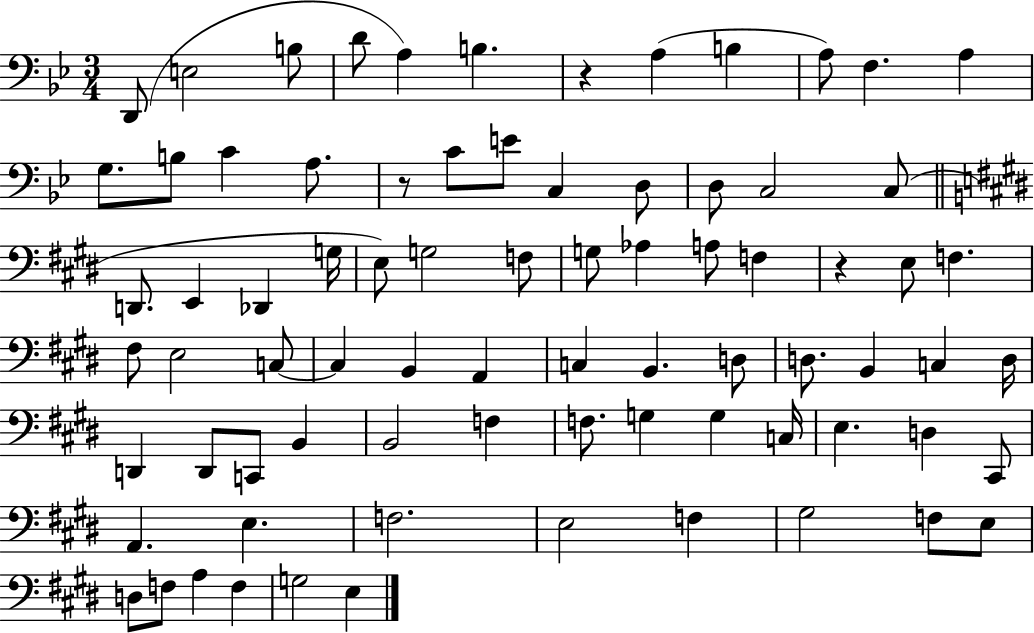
D2/e E3/h B3/e D4/e A3/q B3/q. R/q A3/q B3/q A3/e F3/q. A3/q G3/e. B3/e C4/q A3/e. R/e C4/e E4/e C3/q D3/e D3/e C3/h C3/e D2/e. E2/q Db2/q G3/s E3/e G3/h F3/e G3/e Ab3/q A3/e F3/q R/q E3/e F3/q. F#3/e E3/h C3/e C3/q B2/q A2/q C3/q B2/q. D3/e D3/e. B2/q C3/q D3/s D2/q D2/e C2/e B2/q B2/h F3/q F3/e. G3/q G3/q C3/s E3/q. D3/q C#2/e A2/q. E3/q. F3/h. E3/h F3/q G#3/h F3/e E3/e D3/e F3/e A3/q F3/q G3/h E3/q